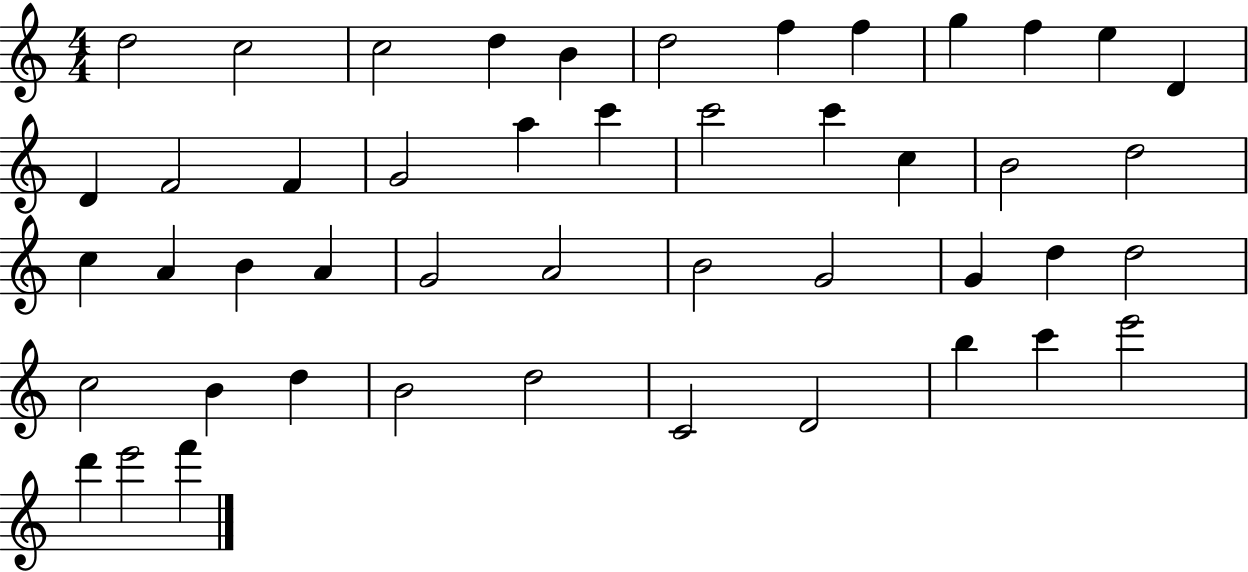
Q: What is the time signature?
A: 4/4